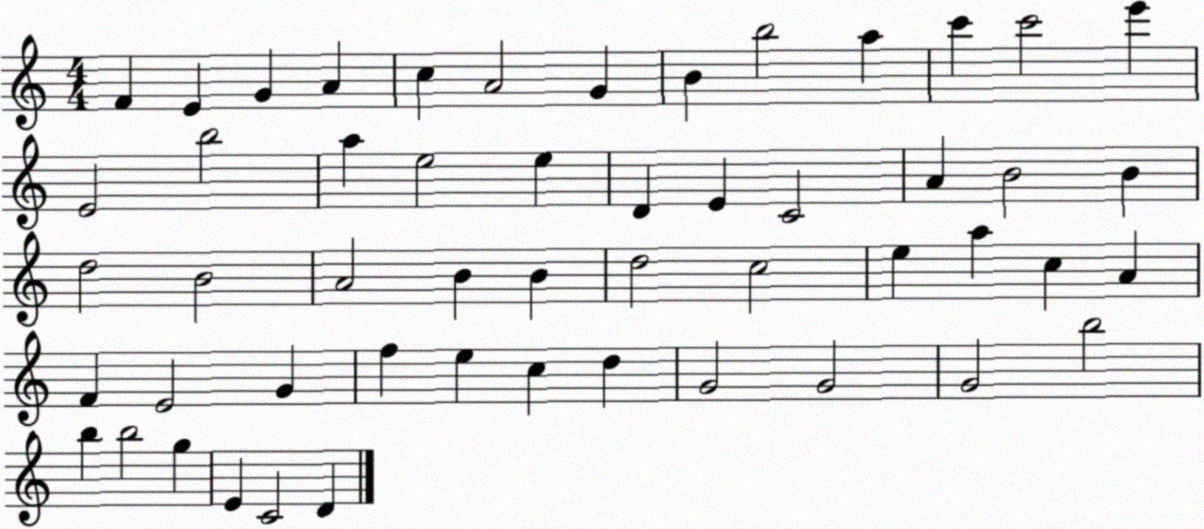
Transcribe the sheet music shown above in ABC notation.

X:1
T:
M:4/4
L:1/8
K:C
F2 E2 G2 A2 | c2 A4 G2 | B2 b4 a2 | c'2 c'4 e'2 |
E4 b4 | a2 e4 e2 | D2 E2 C4 | A2 B4 B2 |
d4 B4 | A4 B2 B2 | d4 c4 | e2 a2 c2 A2 |
F2 E4 G2 | f2 e2 c2 d2 | G4 G4 | G4 b4 |
b2 b4 g2 | E2 C4 D2 |]